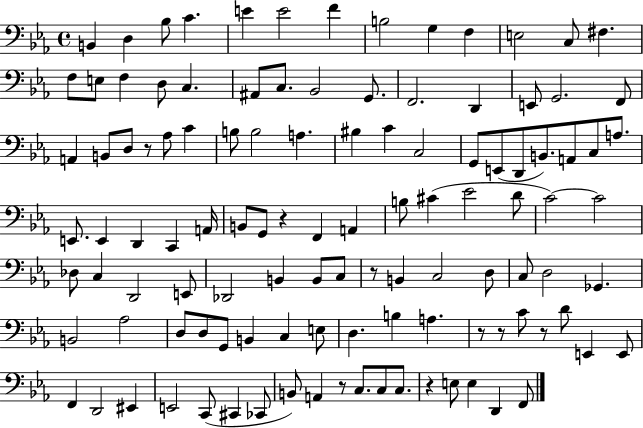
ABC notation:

X:1
T:
M:C
L:1/8
K:Eb clef=bass
=B,,2 D,2 _B, C3 | =E2 =E4 F2 | =B,4 G,2 F,2 | =E,4 C, ^F,3 |
F, =E, F,2 D, C,3 | ^A,, C,3/2 B,,4 G,,3/2 | F,,6 D,,2 | =E,, G,,6 F,, |
=A,,2 =B,, D, z _A, C2 | =B, =B,4 =A,3 | ^B,2 C2 C,4 | G,, (=E,, D,, =B,,3/2) =A,, C, =A,3/2 |
=E,,3/2 =E,,2 D,,2 C,,2 =A,,/2 | =B,, G,, z2 F,,2 =A,,2 | =B, (^C2 E4 D | C4-) C4 |
_D, C,2 =D,,4 =E,, | _D,,4 =B,,2 =B,, C, | z =B,,2 C,4 D, | C, D,4 _G,,3 |
=B,,4 A,4 | D, D, G,, =B,,2 C,2 =E, | D,3 =B,2 =A,3 | z z C z D =E,,2 =E,, |
F,,2 D,,4 ^E,,2 | =E,,4 (C,, ^C,,2 _C,, | =B,,) =A,,2 z C,3/2 C, C,3/2 | z2 =E, =E,2 D,,2 F,, |]